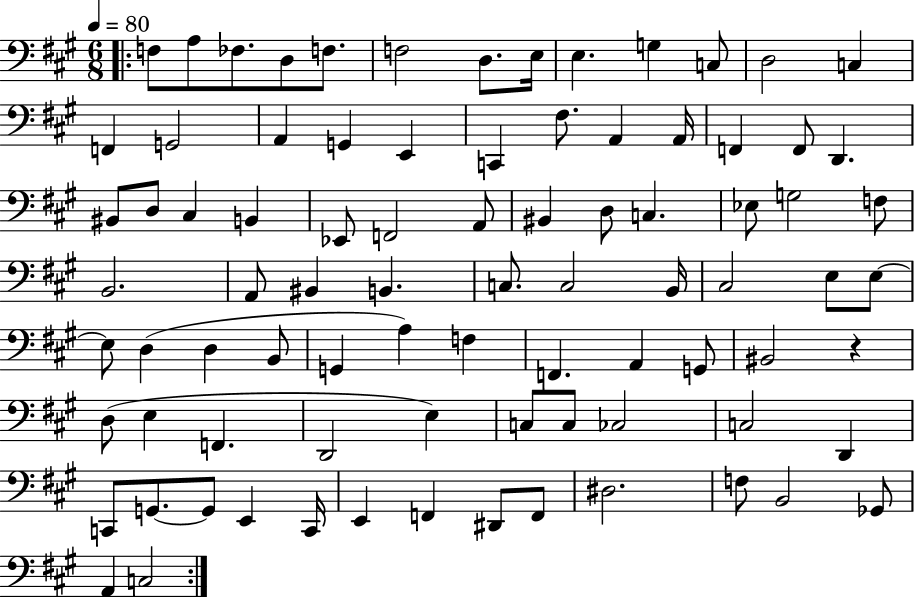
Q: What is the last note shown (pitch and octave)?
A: C3